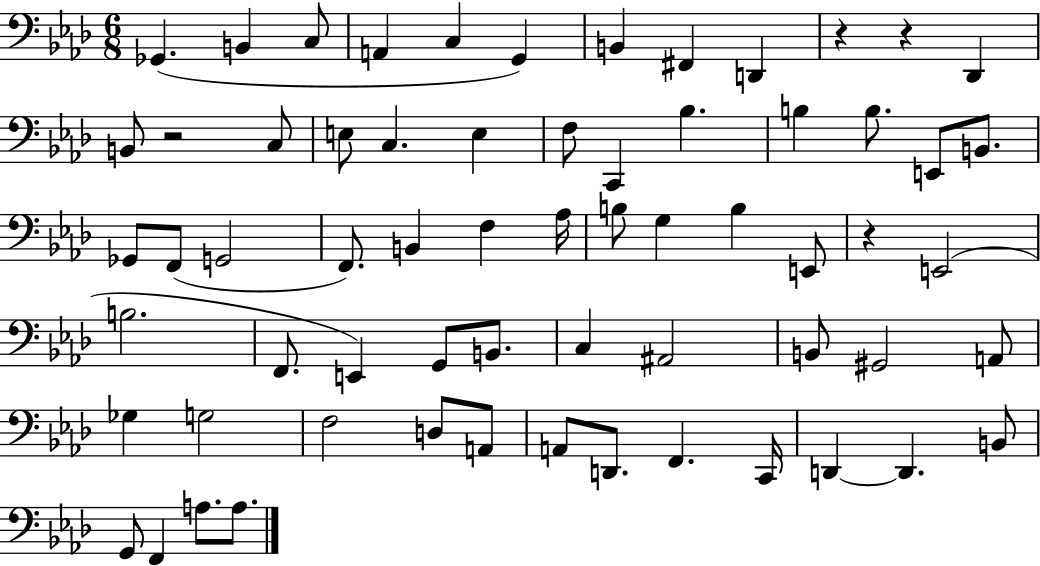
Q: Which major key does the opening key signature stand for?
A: Ab major